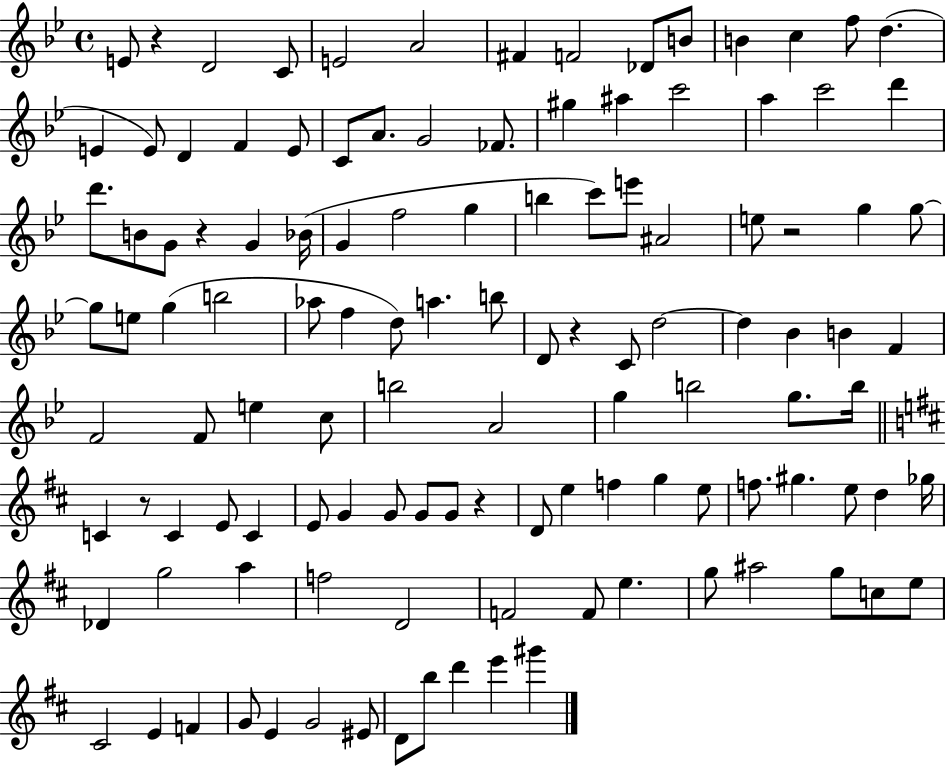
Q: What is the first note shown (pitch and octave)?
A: E4